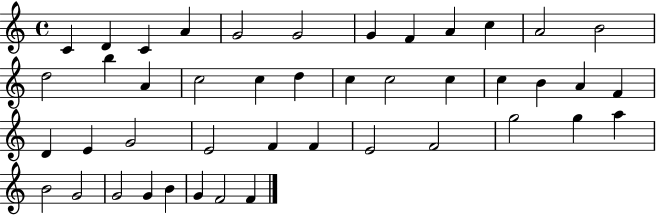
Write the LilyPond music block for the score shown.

{
  \clef treble
  \time 4/4
  \defaultTimeSignature
  \key c \major
  c'4 d'4 c'4 a'4 | g'2 g'2 | g'4 f'4 a'4 c''4 | a'2 b'2 | \break d''2 b''4 a'4 | c''2 c''4 d''4 | c''4 c''2 c''4 | c''4 b'4 a'4 f'4 | \break d'4 e'4 g'2 | e'2 f'4 f'4 | e'2 f'2 | g''2 g''4 a''4 | \break b'2 g'2 | g'2 g'4 b'4 | g'4 f'2 f'4 | \bar "|."
}